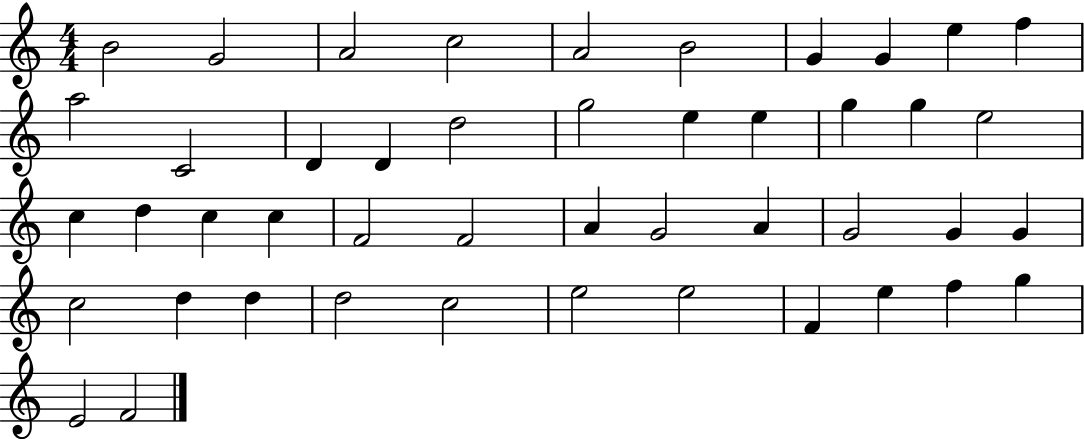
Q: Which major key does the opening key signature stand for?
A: C major